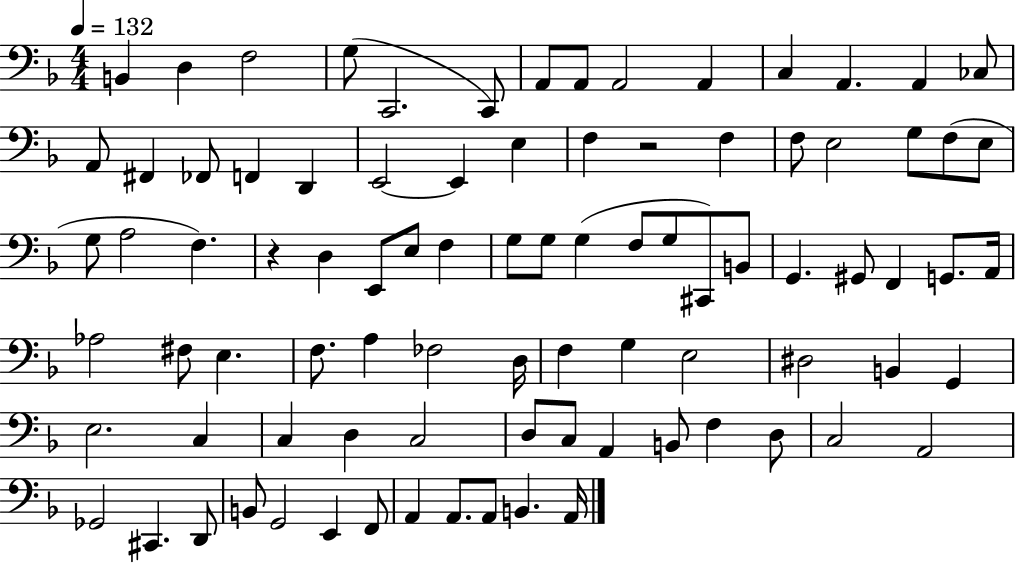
{
  \clef bass
  \numericTimeSignature
  \time 4/4
  \key f \major
  \tempo 4 = 132
  b,4 d4 f2 | g8( c,2. c,8) | a,8 a,8 a,2 a,4 | c4 a,4. a,4 ces8 | \break a,8 fis,4 fes,8 f,4 d,4 | e,2~ e,4 e4 | f4 r2 f4 | f8 e2 g8 f8( e8 | \break g8 a2 f4.) | r4 d4 e,8 e8 f4 | g8 g8 g4( f8 g8 cis,8) b,8 | g,4. gis,8 f,4 g,8. a,16 | \break aes2 fis8 e4. | f8. a4 fes2 d16 | f4 g4 e2 | dis2 b,4 g,4 | \break e2. c4 | c4 d4 c2 | d8 c8 a,4 b,8 f4 d8 | c2 a,2 | \break ges,2 cis,4. d,8 | b,8 g,2 e,4 f,8 | a,4 a,8. a,8 b,4. a,16 | \bar "|."
}